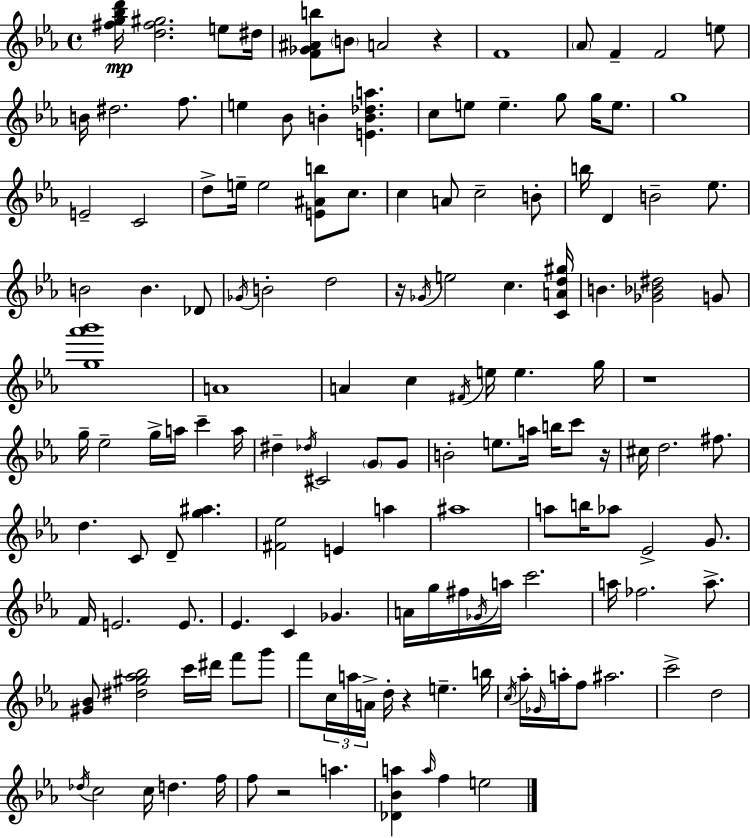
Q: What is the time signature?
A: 4/4